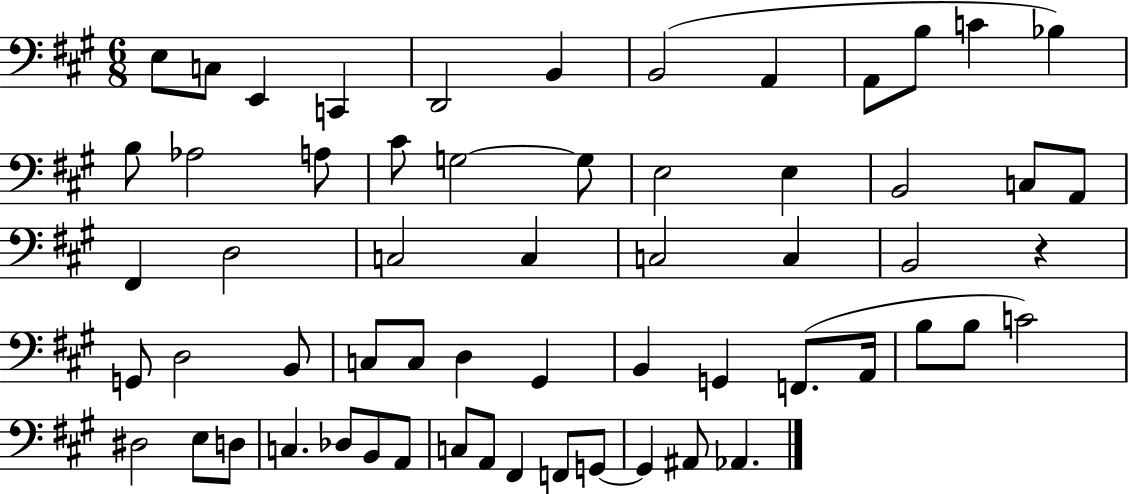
E3/e C3/e E2/q C2/q D2/h B2/q B2/h A2/q A2/e B3/e C4/q Bb3/q B3/e Ab3/h A3/e C#4/e G3/h G3/e E3/h E3/q B2/h C3/e A2/e F#2/q D3/h C3/h C3/q C3/h C3/q B2/h R/q G2/e D3/h B2/e C3/e C3/e D3/q G#2/q B2/q G2/q F2/e. A2/s B3/e B3/e C4/h D#3/h E3/e D3/e C3/q. Db3/e B2/e A2/e C3/e A2/e F#2/q F2/e G2/e G2/q A#2/e Ab2/q.